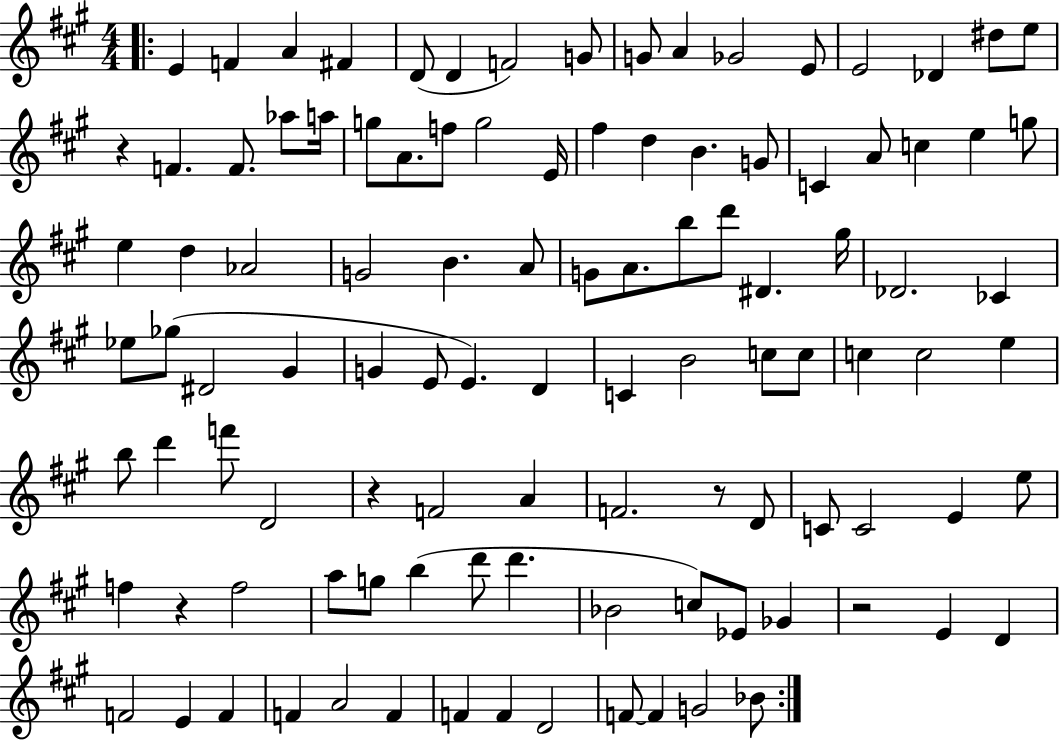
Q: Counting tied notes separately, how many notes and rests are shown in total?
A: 106